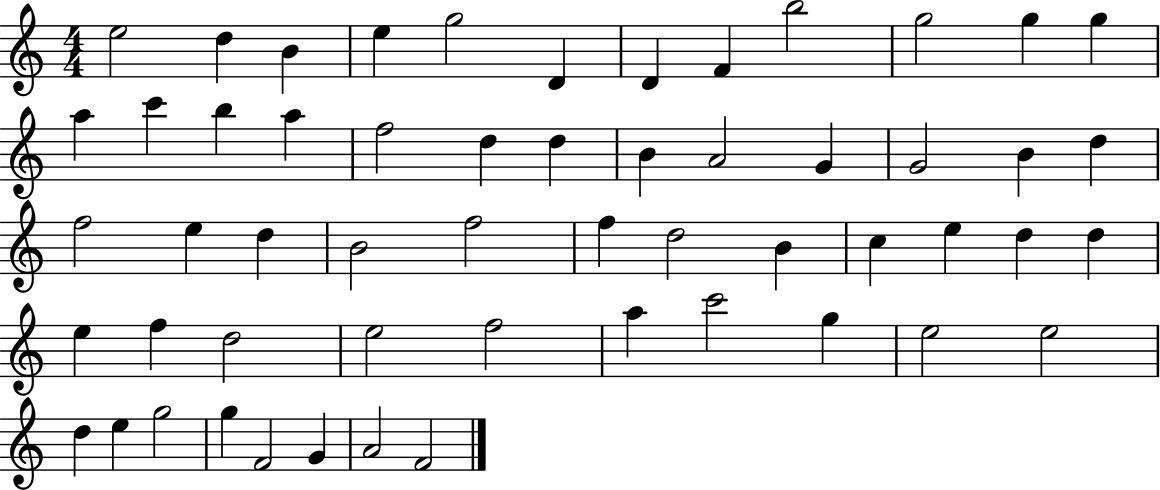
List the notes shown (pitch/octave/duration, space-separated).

E5/h D5/q B4/q E5/q G5/h D4/q D4/q F4/q B5/h G5/h G5/q G5/q A5/q C6/q B5/q A5/q F5/h D5/q D5/q B4/q A4/h G4/q G4/h B4/q D5/q F5/h E5/q D5/q B4/h F5/h F5/q D5/h B4/q C5/q E5/q D5/q D5/q E5/q F5/q D5/h E5/h F5/h A5/q C6/h G5/q E5/h E5/h D5/q E5/q G5/h G5/q F4/h G4/q A4/h F4/h